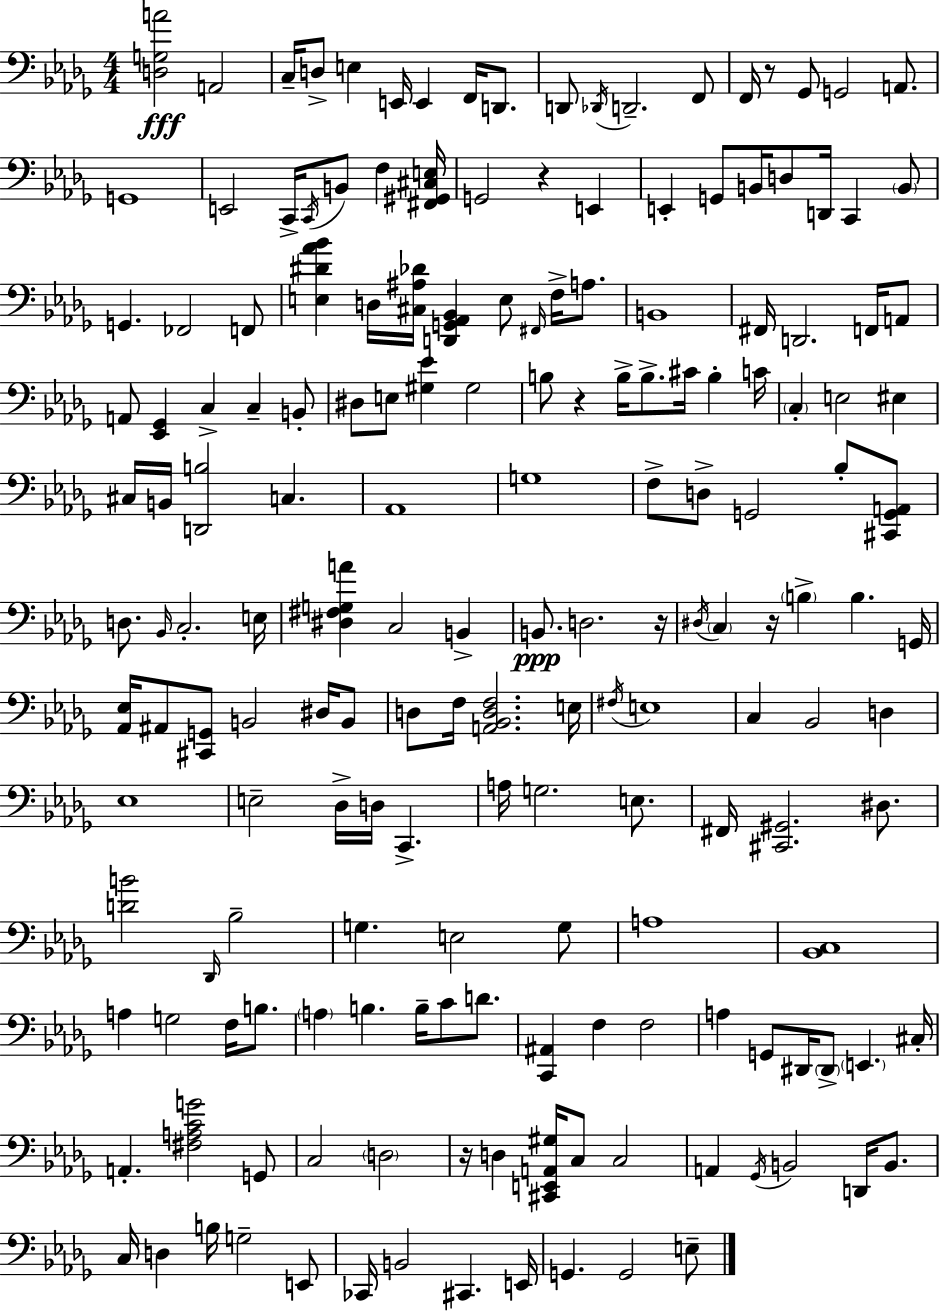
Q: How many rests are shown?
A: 6